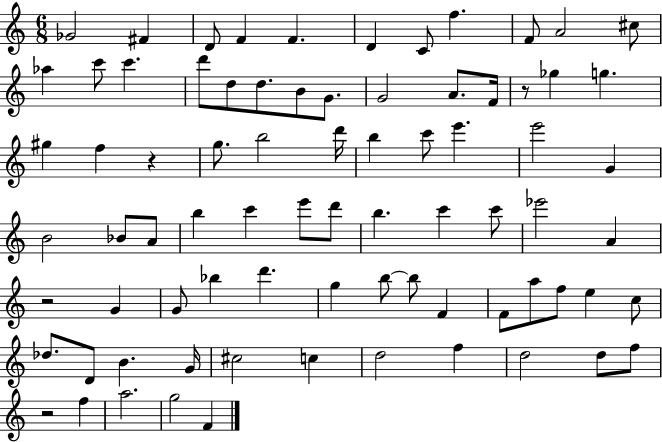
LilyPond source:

{
  \clef treble
  \numericTimeSignature
  \time 6/8
  \key c \major
  ges'2 fis'4 | d'8 f'4 f'4. | d'4 c'8 f''4. | f'8 a'2 cis''8 | \break aes''4 c'''8 c'''4. | d'''8 d''8 d''8. b'8 g'8. | g'2 a'8. f'16 | r8 ges''4 g''4. | \break gis''4 f''4 r4 | g''8. b''2 d'''16 | b''4 c'''8 e'''4. | e'''2 g'4 | \break b'2 bes'8 a'8 | b''4 c'''4 e'''8 d'''8 | b''4. c'''4 c'''8 | ees'''2 a'4 | \break r2 g'4 | g'8 bes''4 d'''4. | g''4 b''8~ b''8 f'4 | f'8 a''8 f''8 e''4 c''8 | \break des''8. d'8 b'4. g'16 | cis''2 c''4 | d''2 f''4 | d''2 d''8 f''8 | \break r2 f''4 | a''2. | g''2 f'4 | \bar "|."
}